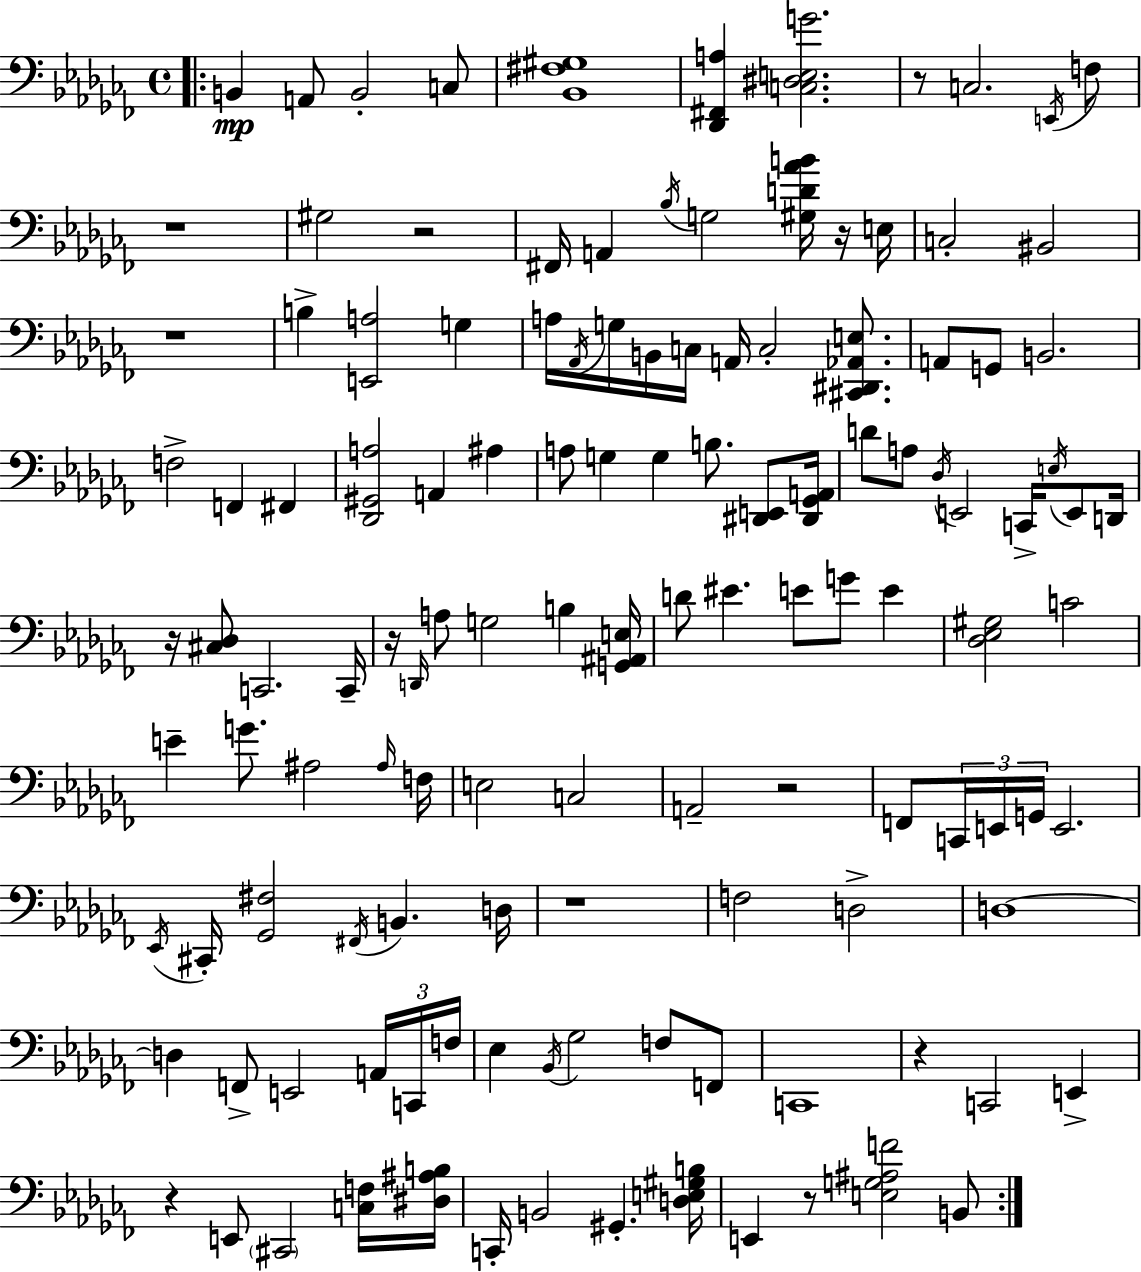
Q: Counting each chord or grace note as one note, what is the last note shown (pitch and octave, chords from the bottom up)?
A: B2